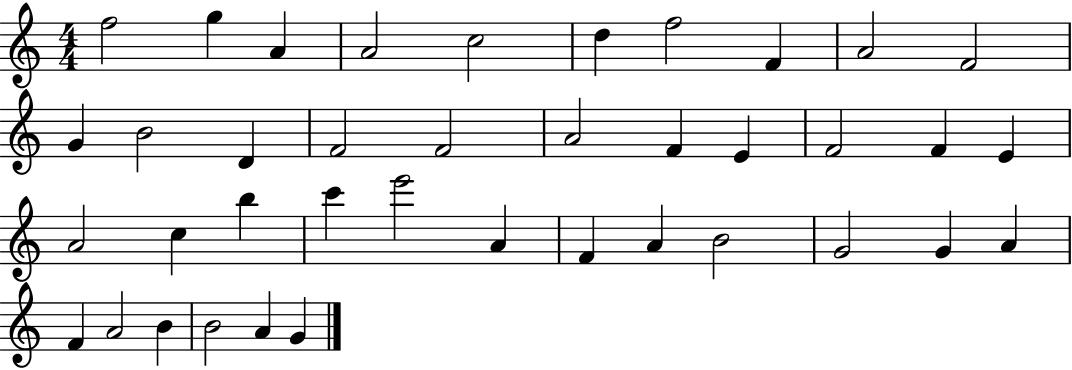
F5/h G5/q A4/q A4/h C5/h D5/q F5/h F4/q A4/h F4/h G4/q B4/h D4/q F4/h F4/h A4/h F4/q E4/q F4/h F4/q E4/q A4/h C5/q B5/q C6/q E6/h A4/q F4/q A4/q B4/h G4/h G4/q A4/q F4/q A4/h B4/q B4/h A4/q G4/q